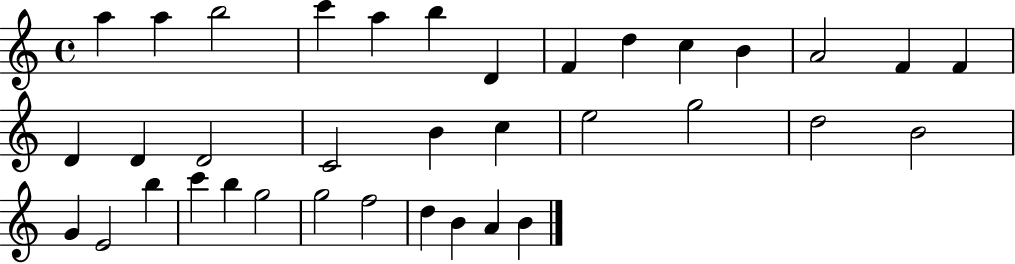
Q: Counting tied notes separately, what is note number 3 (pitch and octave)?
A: B5